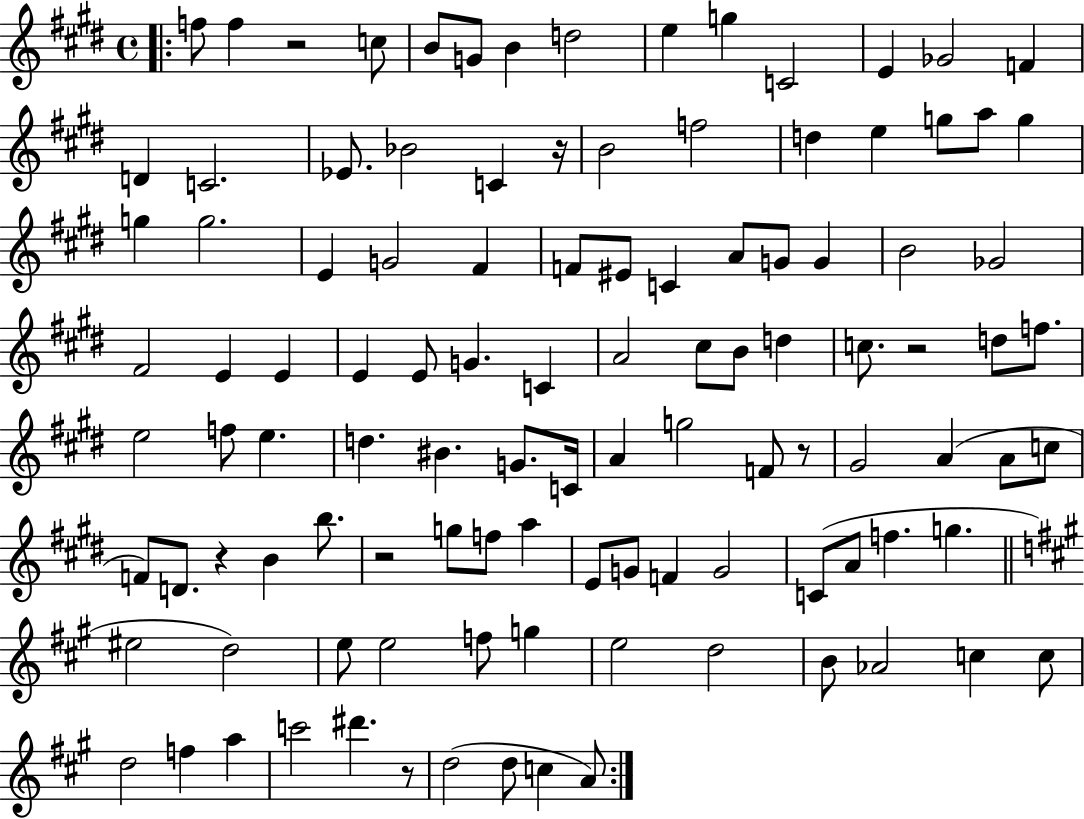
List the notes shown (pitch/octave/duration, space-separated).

F5/e F5/q R/h C5/e B4/e G4/e B4/q D5/h E5/q G5/q C4/h E4/q Gb4/h F4/q D4/q C4/h. Eb4/e. Bb4/h C4/q R/s B4/h F5/h D5/q E5/q G5/e A5/e G5/q G5/q G5/h. E4/q G4/h F#4/q F4/e E#4/e C4/q A4/e G4/e G4/q B4/h Gb4/h F#4/h E4/q E4/q E4/q E4/e G4/q. C4/q A4/h C#5/e B4/e D5/q C5/e. R/h D5/e F5/e. E5/h F5/e E5/q. D5/q. B#4/q. G4/e. C4/s A4/q G5/h F4/e R/e G#4/h A4/q A4/e C5/e F4/e D4/e. R/q B4/q B5/e. R/h G5/e F5/e A5/q E4/e G4/e F4/q G4/h C4/e A4/e F5/q. G5/q. E#5/h D5/h E5/e E5/h F5/e G5/q E5/h D5/h B4/e Ab4/h C5/q C5/e D5/h F5/q A5/q C6/h D#6/q. R/e D5/h D5/e C5/q A4/e